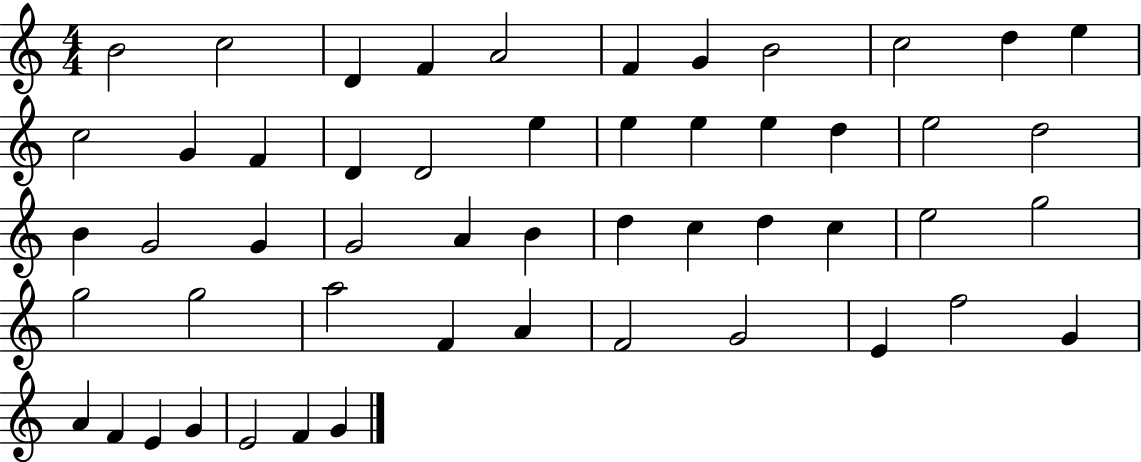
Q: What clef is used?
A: treble